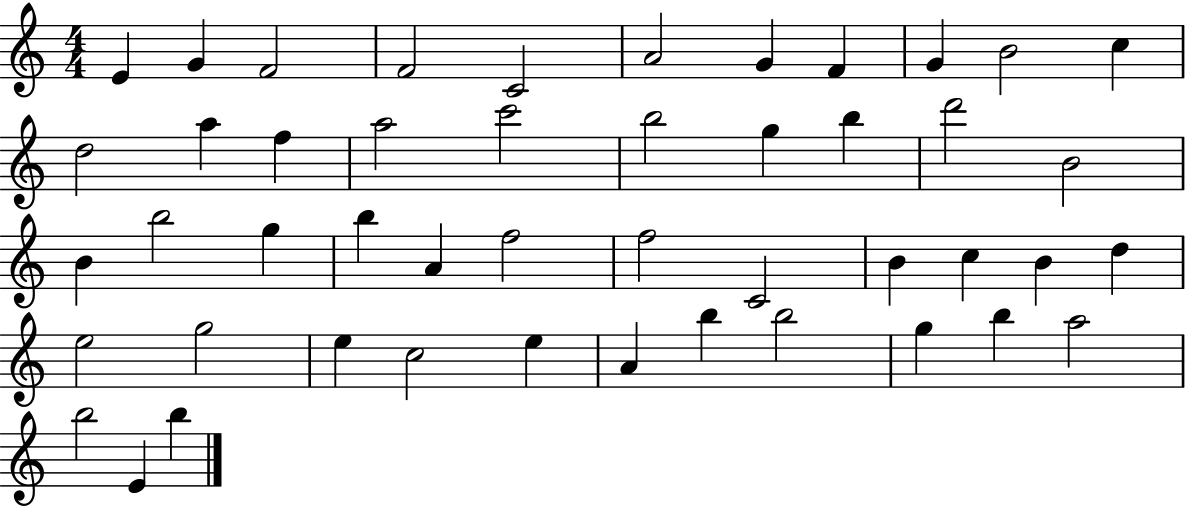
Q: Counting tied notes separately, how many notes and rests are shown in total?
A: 47